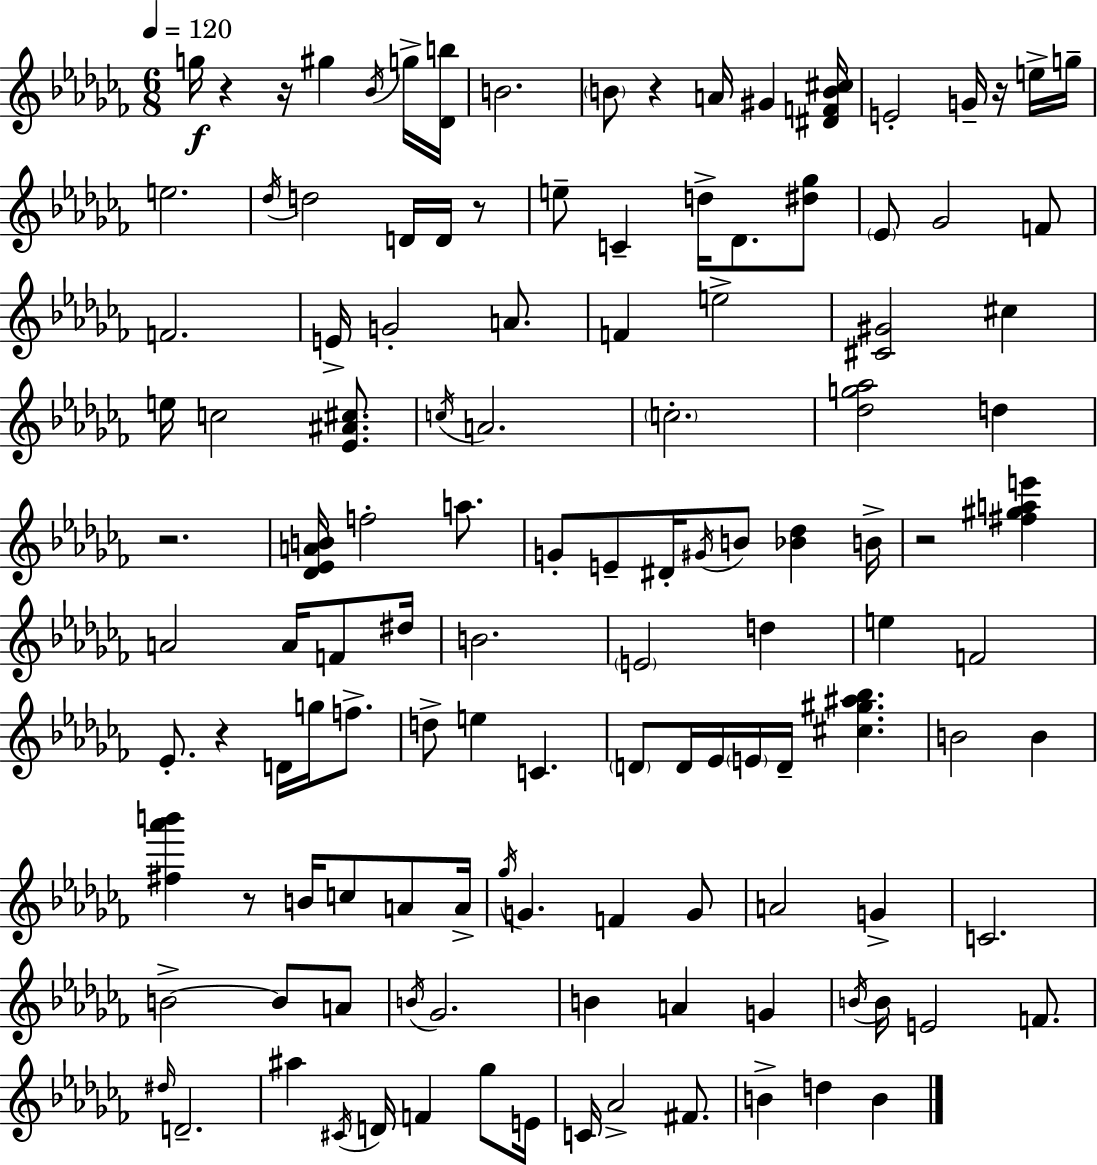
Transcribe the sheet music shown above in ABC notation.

X:1
T:
M:6/8
L:1/8
Q:1/4=120
K:Abm
!f!=g/2 z2 z/2 ^g2 {/B/2} !accent!=g/2 [D=b]/2 | =B6 | =B z2 =A/2 ^G2 [^D=F=B^c]/2 | .=E4 !tenuto!=G/2 z/2 !accent!=e/2 !tenuto!=g/2 |
=e6 | {/d/2} =d4 =D/2 =D/2 z | !tenuto!=e !tenuto!=C2 !accent!=d/2 _D3/2 [^dg] | E G4 =F |
=F6 | !accent!=E/2 .=G4 =A3/2 | =F2 !accent!=e4 | [^C^G]4 ^c2 |
=e/2 =c4 [_E^A^c]3/2 | {/=c/2} =A6 | .=c6 | [d=ga]4 =d2 |
z6 | [DE=A=B]/2 .=f4 =a3/2 | .=G !tenuto!=E .^D/2 {/^G/2} =B [_B_d]2 !accent!=B/2 | z4 [^f^g=a=e']2 |
=A4 =A/2 =F ^d/2 | =B6 | =E4 =d2 | =e2 =F4 |
.E3/2 z2 =D/2 =g/2 !accent!=f3/2 | !accent!=d =e2 =C3 | =D =D/2 E/2 =E/2 !tenuto!=D/2 [^c^g^ab]3 | =B4 =B2 |
[^fa'=b']2 z =B/2 =c =A !accent!=A/2 | {/g/2} =G3 =F2 =G | =A4 !accent!=G2 | =C6 |
!accent!=B4- =B =A | {/=B/2} G6 | =B2 =A2 =G2 | {/=B/2} =B/2 =E4 =F3/2 |
{^d/2} !tenuto!=D6 | ^a2 {/^C/2} =D/2 =F2 g =E/2 | =C/2 !accent!A4 ^F3/2 | !accent!=B2 =d2 =B2 |]